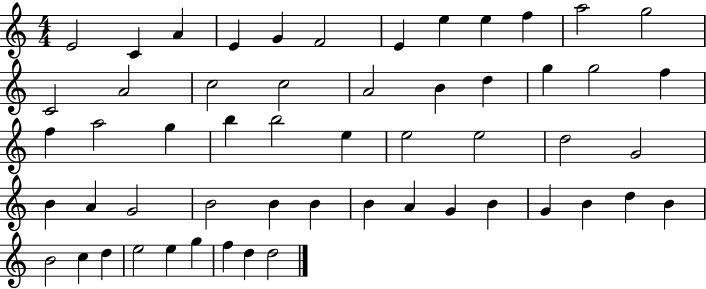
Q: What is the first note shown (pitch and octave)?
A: E4